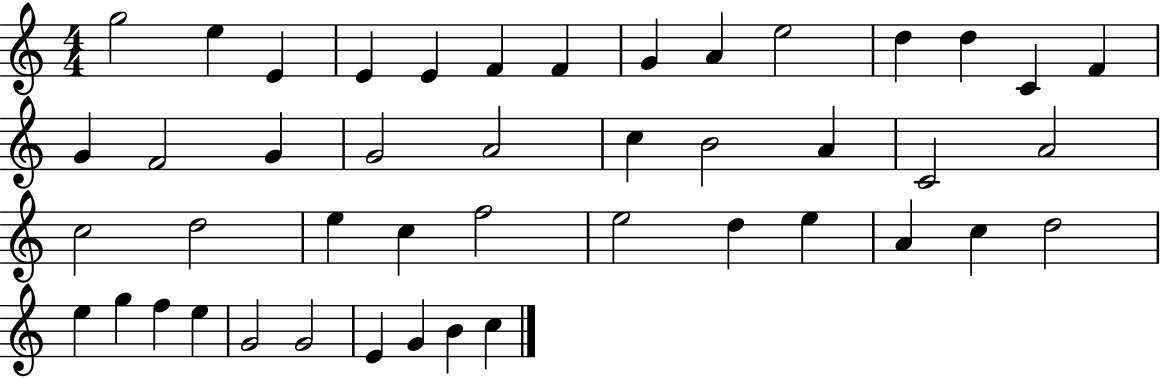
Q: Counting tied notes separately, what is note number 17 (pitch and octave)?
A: G4